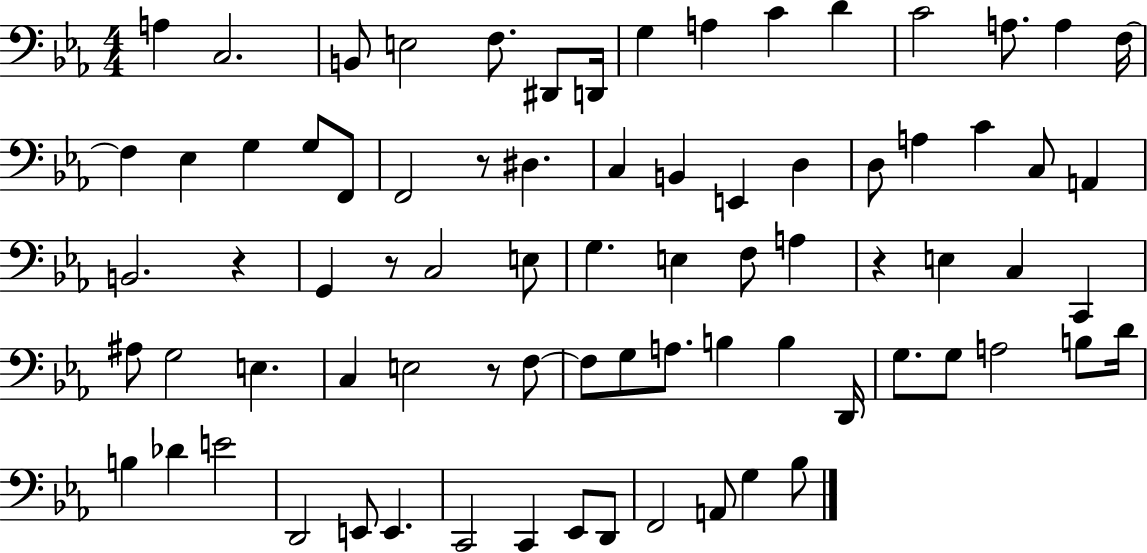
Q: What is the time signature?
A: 4/4